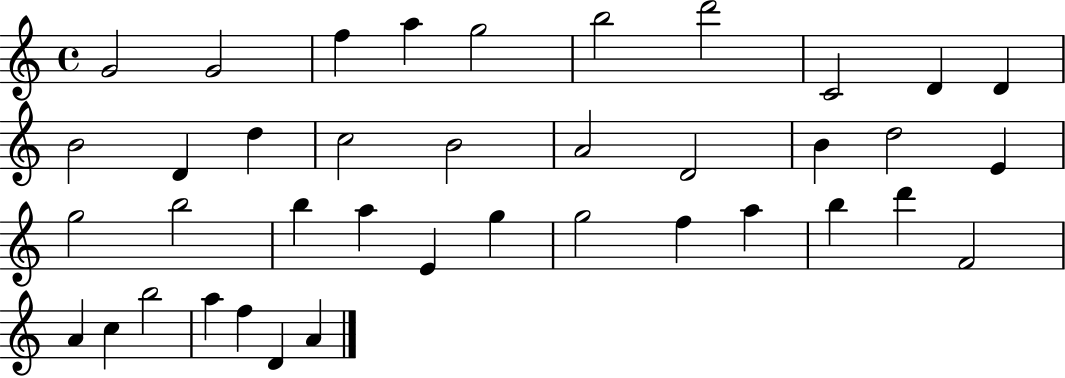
{
  \clef treble
  \time 4/4
  \defaultTimeSignature
  \key c \major
  g'2 g'2 | f''4 a''4 g''2 | b''2 d'''2 | c'2 d'4 d'4 | \break b'2 d'4 d''4 | c''2 b'2 | a'2 d'2 | b'4 d''2 e'4 | \break g''2 b''2 | b''4 a''4 e'4 g''4 | g''2 f''4 a''4 | b''4 d'''4 f'2 | \break a'4 c''4 b''2 | a''4 f''4 d'4 a'4 | \bar "|."
}